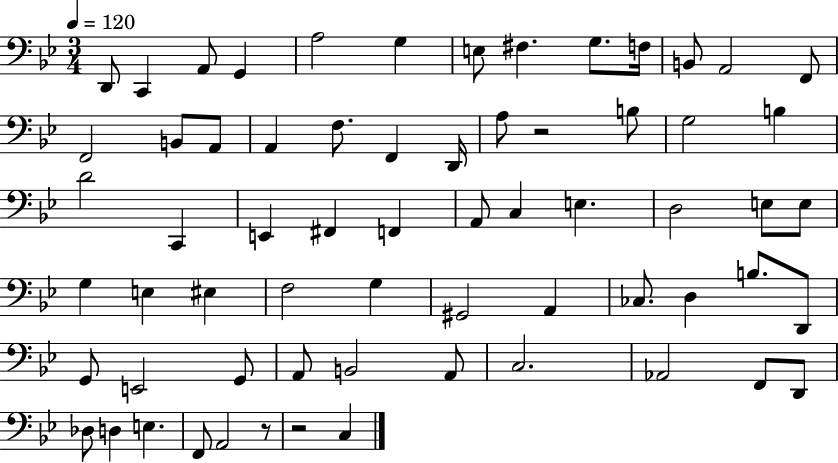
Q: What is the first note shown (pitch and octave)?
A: D2